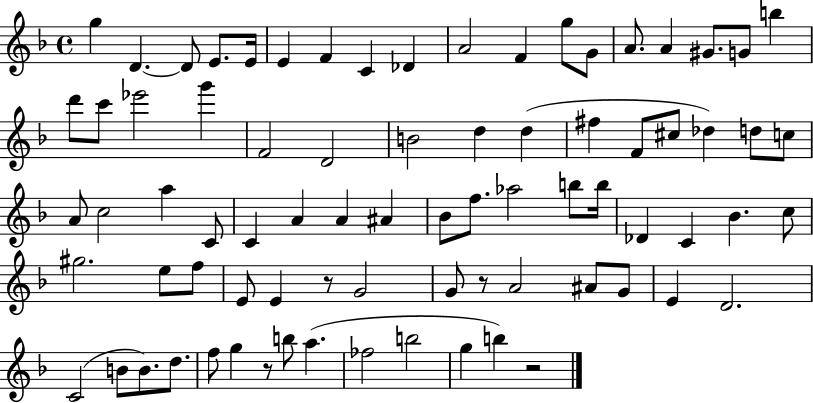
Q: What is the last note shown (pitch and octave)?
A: B5